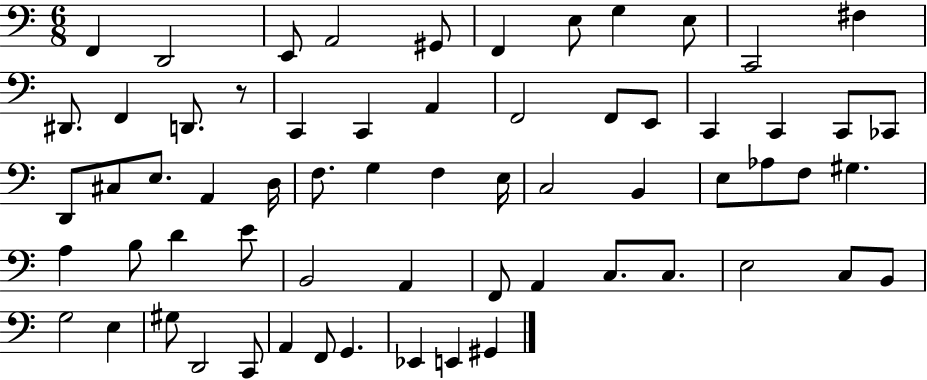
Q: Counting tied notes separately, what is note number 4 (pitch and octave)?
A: A2